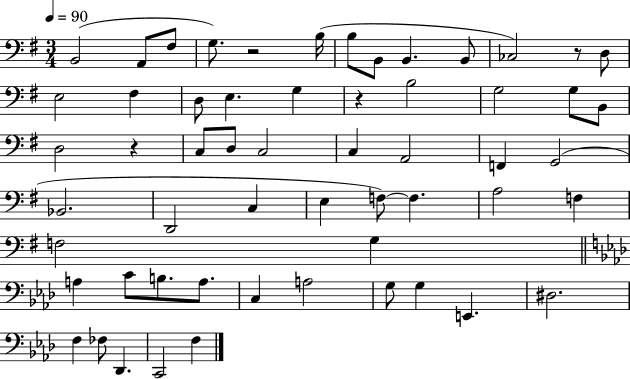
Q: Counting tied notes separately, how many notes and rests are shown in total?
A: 57